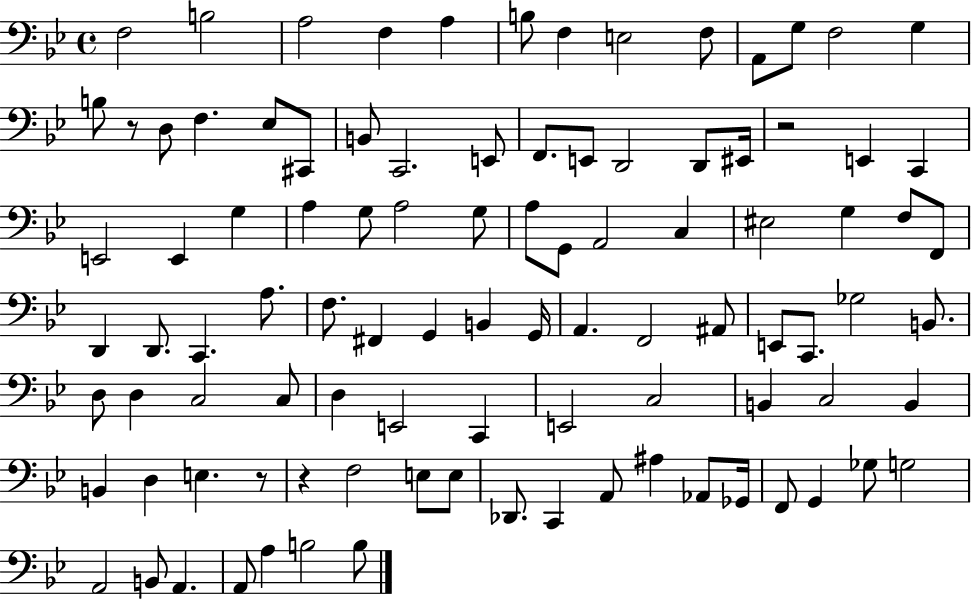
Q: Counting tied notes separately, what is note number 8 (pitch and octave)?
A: E3